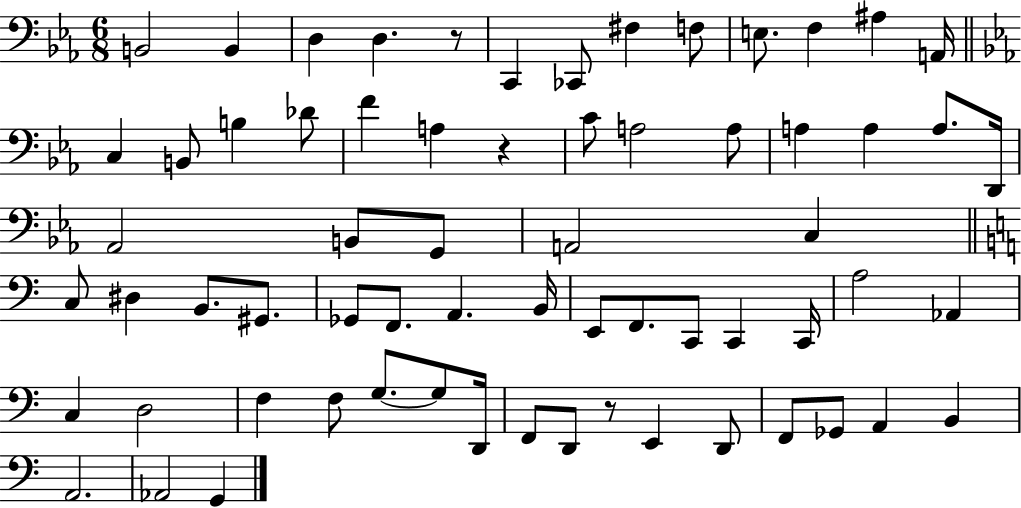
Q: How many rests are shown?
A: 3